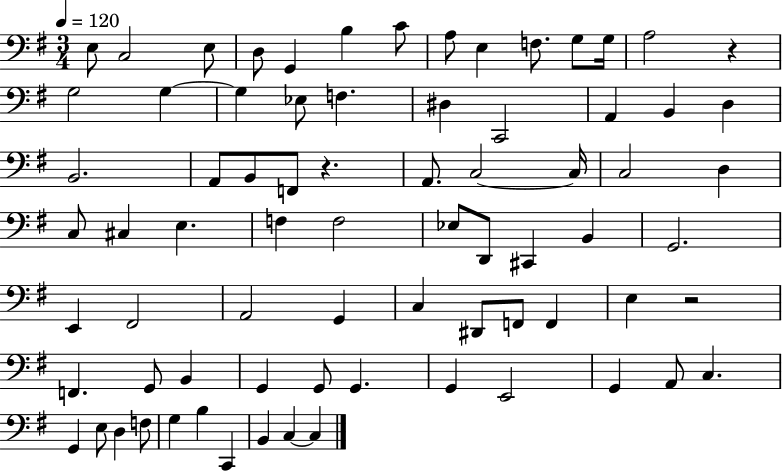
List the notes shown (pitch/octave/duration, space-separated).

E3/e C3/h E3/e D3/e G2/q B3/q C4/e A3/e E3/q F3/e. G3/e G3/s A3/h R/q G3/h G3/q G3/q Eb3/e F3/q. D#3/q C2/h A2/q B2/q D3/q B2/h. A2/e B2/e F2/e R/q. A2/e. C3/h C3/s C3/h D3/q C3/e C#3/q E3/q. F3/q F3/h Eb3/e D2/e C#2/q B2/q G2/h. E2/q F#2/h A2/h G2/q C3/q D#2/e F2/e F2/q E3/q R/h F2/q. G2/e B2/q G2/q G2/e G2/q. G2/q E2/h G2/q A2/e C3/q. G2/q E3/e D3/q F3/e G3/q B3/q C2/q B2/q C3/q C3/q